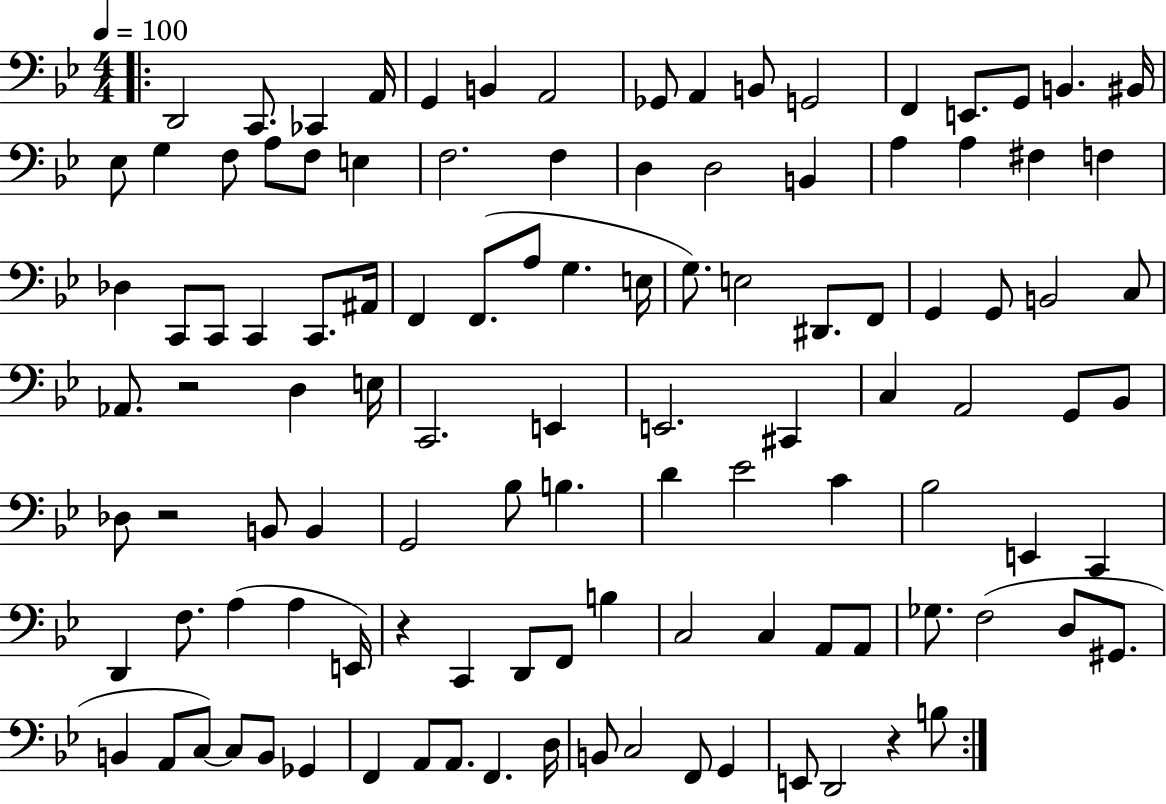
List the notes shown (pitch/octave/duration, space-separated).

D2/h C2/e. Cb2/q A2/s G2/q B2/q A2/h Gb2/e A2/q B2/e G2/h F2/q E2/e. G2/e B2/q. B#2/s Eb3/e G3/q F3/e A3/e F3/e E3/q F3/h. F3/q D3/q D3/h B2/q A3/q A3/q F#3/q F3/q Db3/q C2/e C2/e C2/q C2/e. A#2/s F2/q F2/e. A3/e G3/q. E3/s G3/e. E3/h D#2/e. F2/e G2/q G2/e B2/h C3/e Ab2/e. R/h D3/q E3/s C2/h. E2/q E2/h. C#2/q C3/q A2/h G2/e Bb2/e Db3/e R/h B2/e B2/q G2/h Bb3/e B3/q. D4/q Eb4/h C4/q Bb3/h E2/q C2/q D2/q F3/e. A3/q A3/q E2/s R/q C2/q D2/e F2/e B3/q C3/h C3/q A2/e A2/e Gb3/e. F3/h D3/e G#2/e. B2/q A2/e C3/e C3/e B2/e Gb2/q F2/q A2/e A2/e. F2/q. D3/s B2/e C3/h F2/e G2/q E2/e D2/h R/q B3/e